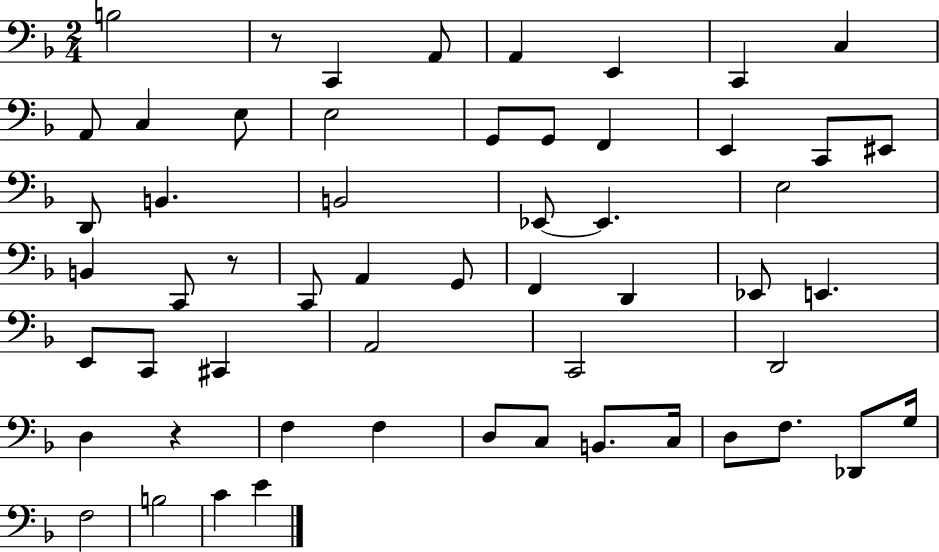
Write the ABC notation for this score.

X:1
T:
M:2/4
L:1/8
K:F clef=bass
=B,4 | z C,,2 A,, | A,,2 E,,2 | C,,2 C,2 |
A,, C,2 E, | E,4 | G,, G,, F,,2 | E,,2 C,, ^E,, |
D,, =B,,3 | =B,,4 | _E,,- _E,,3 | E,4 |
=B,,2 C,, z | C,, A,,2 G,, | F,,2 D,,2 | _E,, =E,,3 |
E,, C,, ^C,,2 | A,,4 | C,,4 | D,,4 |
D,2 z2 | F,2 F,2 | D, C, =B,,3/2 C,/2 | D, F,3/2 _D,, G,/2 |
F,4 | =B,4 | C2 E2 |]